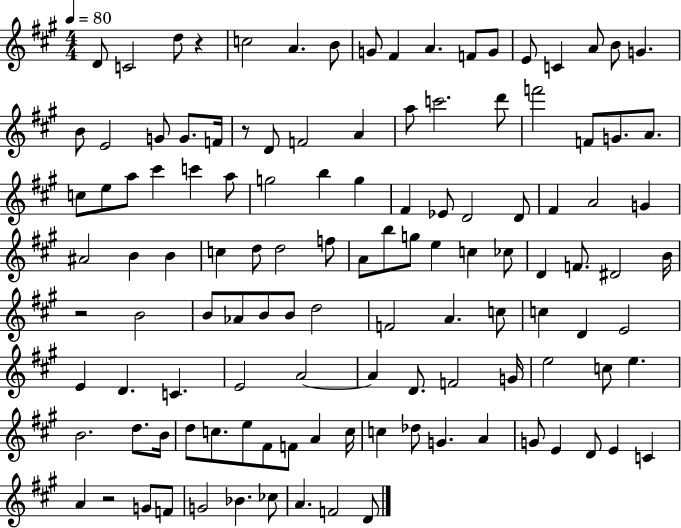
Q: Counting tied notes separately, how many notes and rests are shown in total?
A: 120